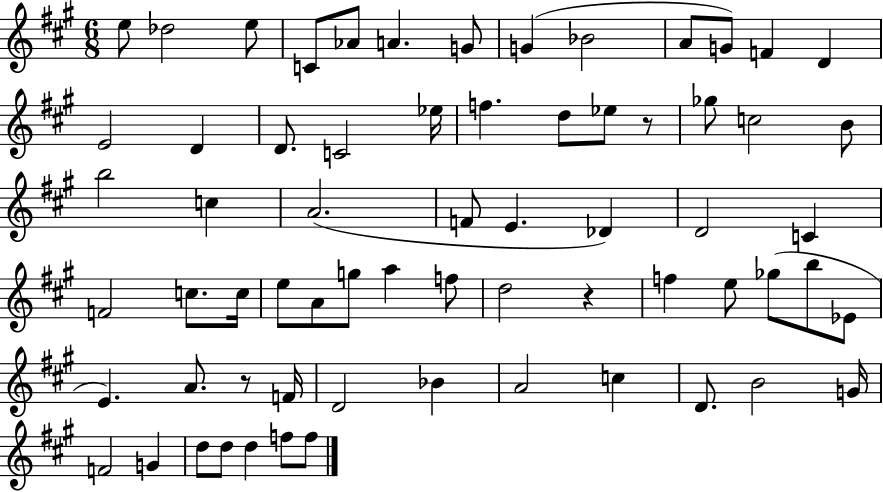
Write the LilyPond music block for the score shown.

{
  \clef treble
  \numericTimeSignature
  \time 6/8
  \key a \major
  e''8 des''2 e''8 | c'8 aes'8 a'4. g'8 | g'4( bes'2 | a'8 g'8) f'4 d'4 | \break e'2 d'4 | d'8. c'2 ees''16 | f''4. d''8 ees''8 r8 | ges''8 c''2 b'8 | \break b''2 c''4 | a'2.( | f'8 e'4. des'4) | d'2 c'4 | \break f'2 c''8. c''16 | e''8 a'8 g''8 a''4 f''8 | d''2 r4 | f''4 e''8 ges''8( b''8 ees'8 | \break e'4.) a'8. r8 f'16 | d'2 bes'4 | a'2 c''4 | d'8. b'2 g'16 | \break f'2 g'4 | d''8 d''8 d''4 f''8 f''8 | \bar "|."
}